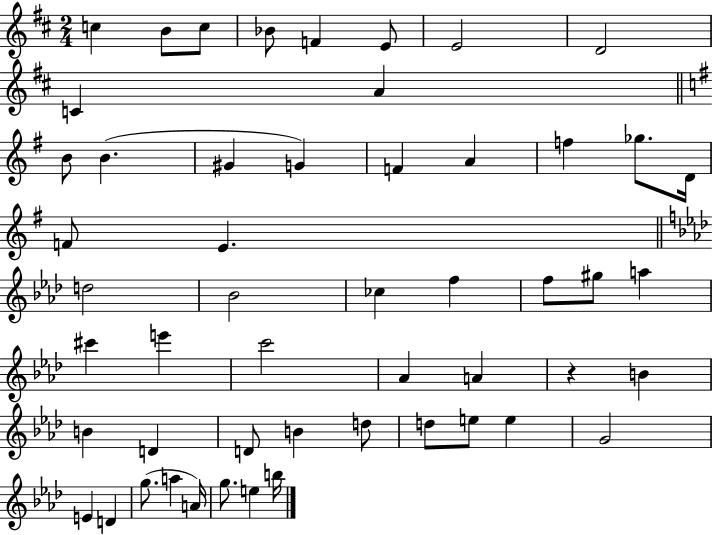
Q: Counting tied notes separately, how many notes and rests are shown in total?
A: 52